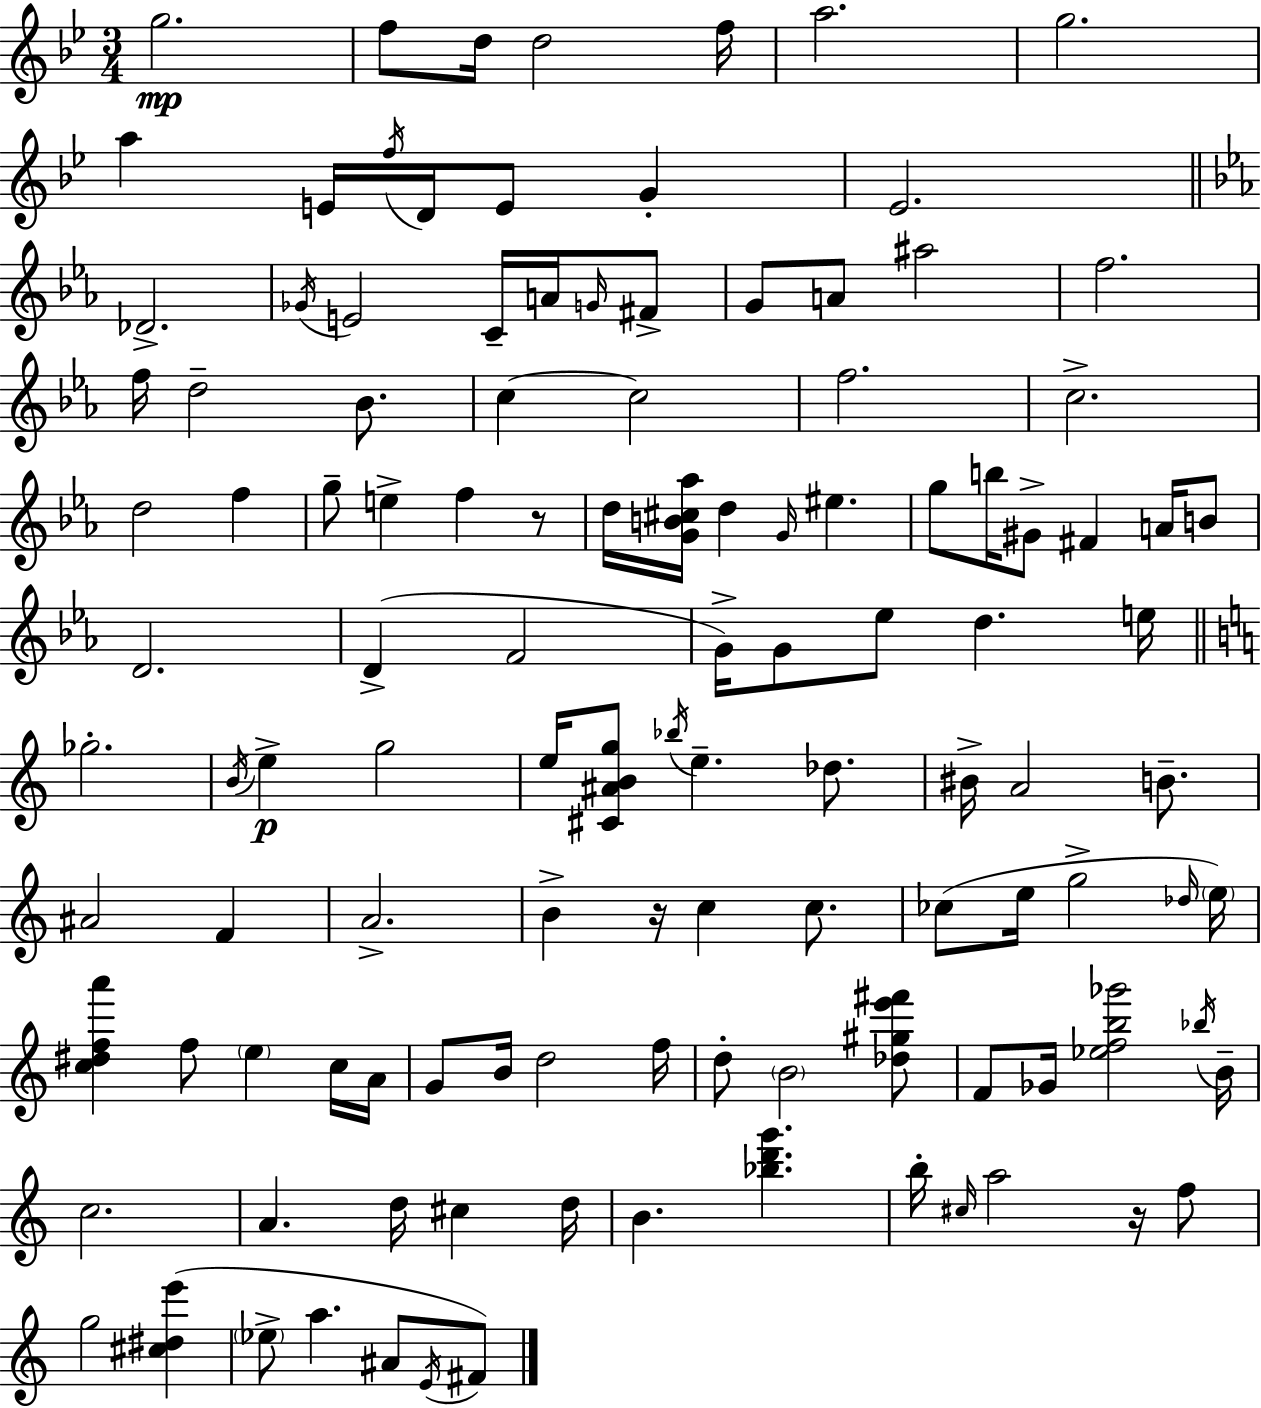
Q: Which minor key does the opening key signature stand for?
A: G minor